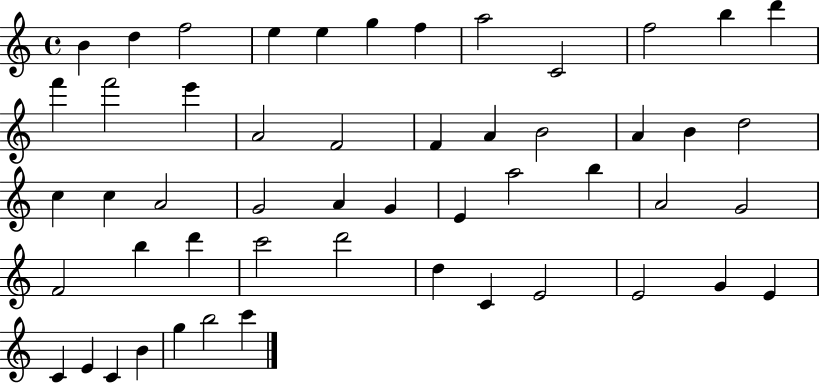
X:1
T:
M:C
L:1/8
K:C
B2 d2 f4 | e2 e2 g2 f2 | a4 C4 | f4 b2 d'2 |
f'2 f'4 e'2 | A4 F4 | F2 A2 B4 | A2 B2 d4 |
c2 c2 A4 | G4 A2 G2 | E2 a4 b2 | A4 G4 |
F4 b2 d'2 | c'4 d'4 | d2 C2 E4 | E4 G2 E2 |
C2 E2 C2 B2 | g2 b4 c'2 |]